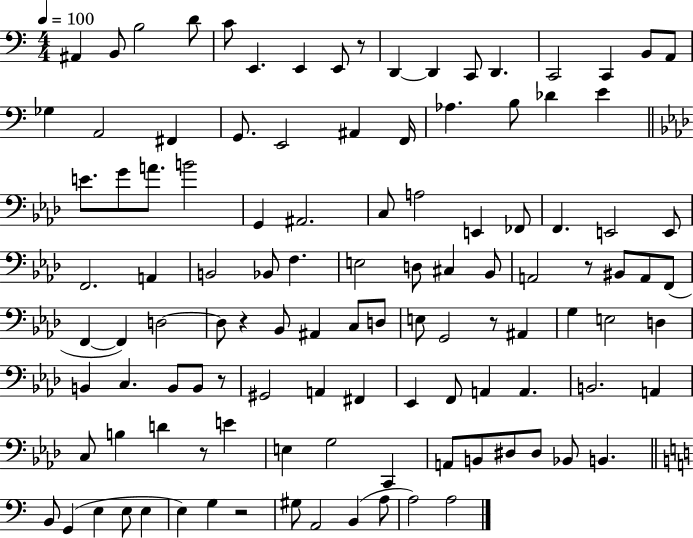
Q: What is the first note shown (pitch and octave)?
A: A#2